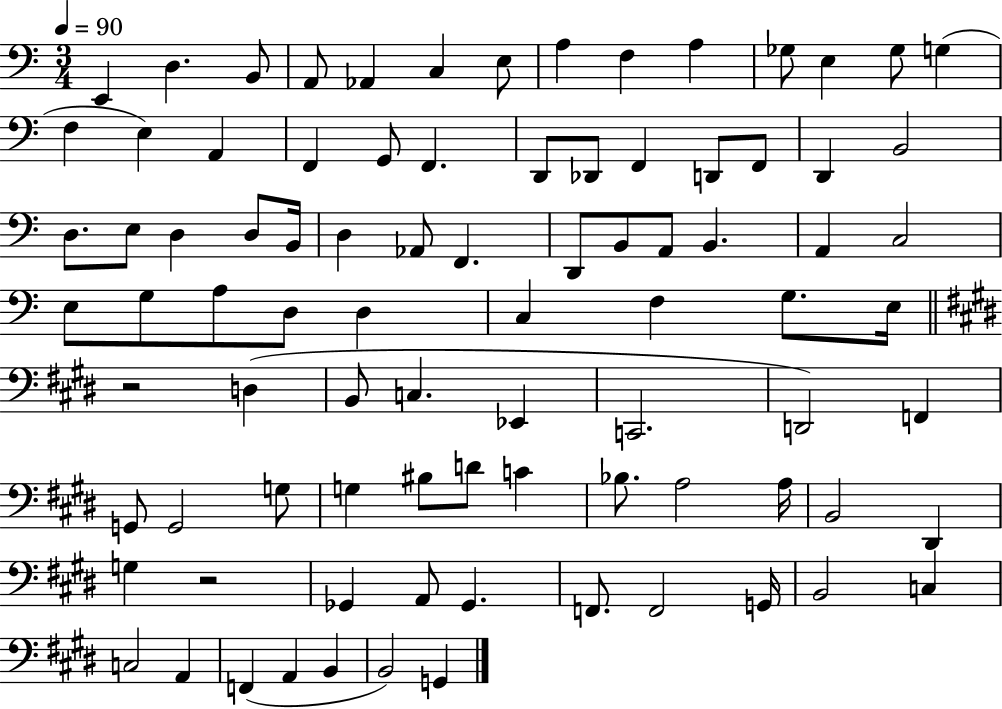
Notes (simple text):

E2/q D3/q. B2/e A2/e Ab2/q C3/q E3/e A3/q F3/q A3/q Gb3/e E3/q Gb3/e G3/q F3/q E3/q A2/q F2/q G2/e F2/q. D2/e Db2/e F2/q D2/e F2/e D2/q B2/h D3/e. E3/e D3/q D3/e B2/s D3/q Ab2/e F2/q. D2/e B2/e A2/e B2/q. A2/q C3/h E3/e G3/e A3/e D3/e D3/q C3/q F3/q G3/e. E3/s R/h D3/q B2/e C3/q. Eb2/q C2/h. D2/h F2/q G2/e G2/h G3/e G3/q B#3/e D4/e C4/q Bb3/e. A3/h A3/s B2/h D#2/q G3/q R/h Gb2/q A2/e Gb2/q. F2/e. F2/h G2/s B2/h C3/q C3/h A2/q F2/q A2/q B2/q B2/h G2/q